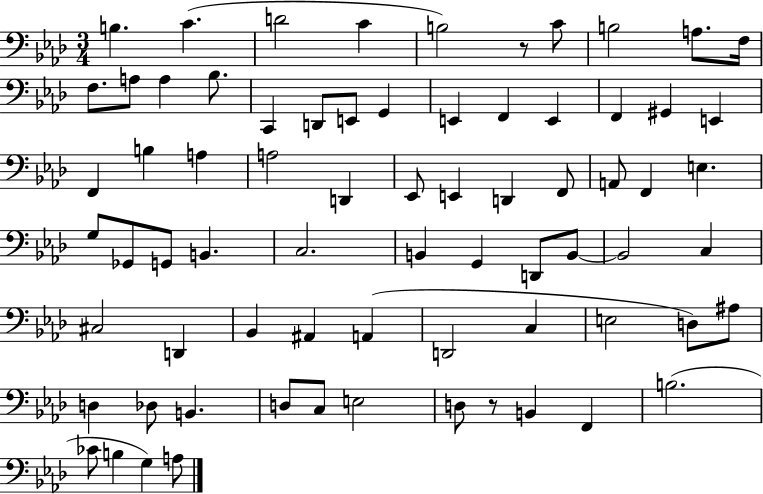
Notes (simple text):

B3/q. C4/q. D4/h C4/q B3/h R/e C4/e B3/h A3/e. F3/s F3/e. A3/e A3/q Bb3/e. C2/q D2/e E2/e G2/q E2/q F2/q E2/q F2/q G#2/q E2/q F2/q B3/q A3/q A3/h D2/q Eb2/e E2/q D2/q F2/e A2/e F2/q E3/q. G3/e Gb2/e G2/e B2/q. C3/h. B2/q G2/q D2/e B2/e B2/h C3/q C#3/h D2/q Bb2/q A#2/q A2/q D2/h C3/q E3/h D3/e A#3/e D3/q Db3/e B2/q. D3/e C3/e E3/h D3/e R/e B2/q F2/q B3/h. Cb4/e B3/q G3/q A3/e